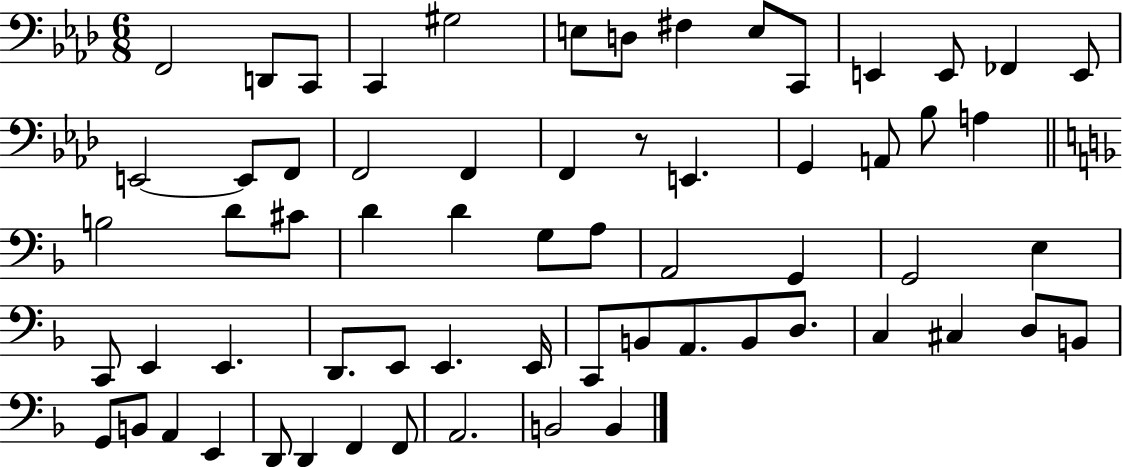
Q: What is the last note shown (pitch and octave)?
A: B2